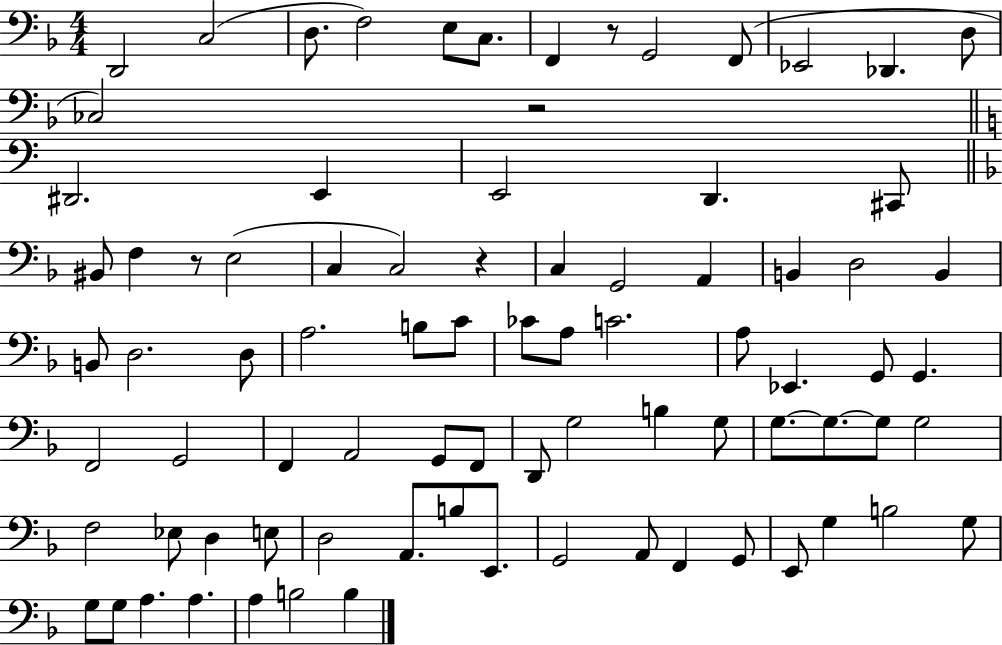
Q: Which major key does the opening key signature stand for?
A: F major